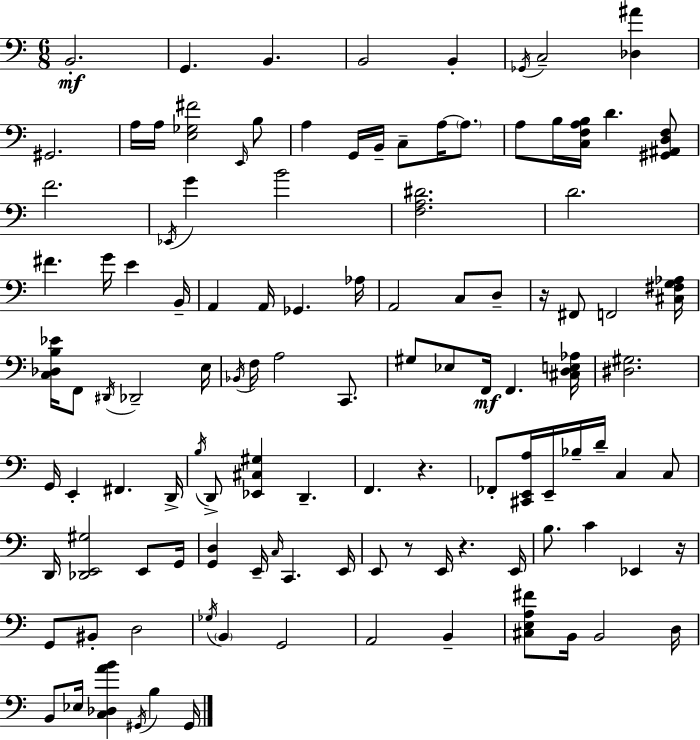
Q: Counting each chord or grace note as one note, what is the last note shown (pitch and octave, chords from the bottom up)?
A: G#2